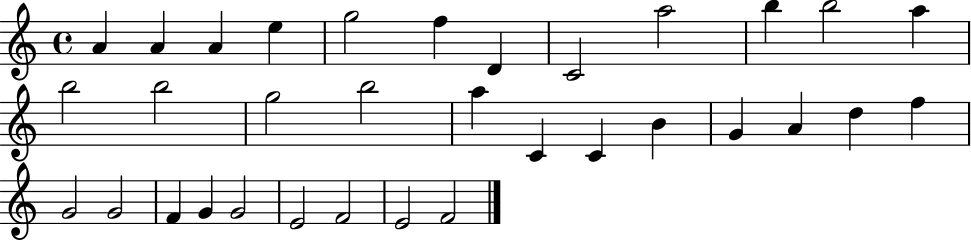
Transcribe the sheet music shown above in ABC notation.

X:1
T:
M:C
L:1/8
K:C
A2 A2 A2 e2 | g4 f2 D2 | C4 a4 | b2 b4 a2 |
b4 b4 | g4 b4 | a2 C2 C2 B2 | G2 A2 d2 f2 |
G4 G4 | F2 G2 G4 | E4 F4 | E4 F4 |]